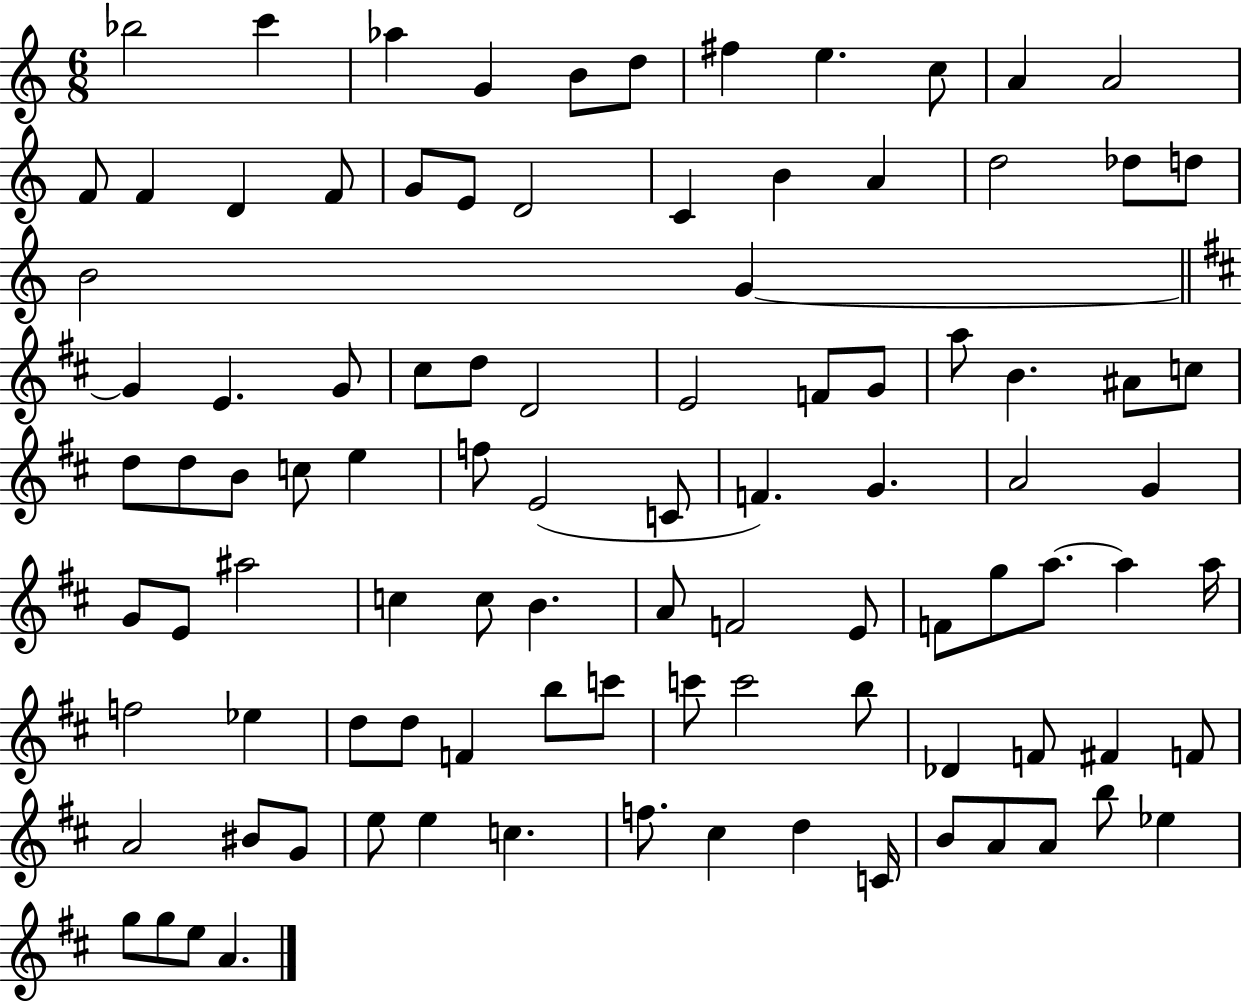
{
  \clef treble
  \numericTimeSignature
  \time 6/8
  \key c \major
  bes''2 c'''4 | aes''4 g'4 b'8 d''8 | fis''4 e''4. c''8 | a'4 a'2 | \break f'8 f'4 d'4 f'8 | g'8 e'8 d'2 | c'4 b'4 a'4 | d''2 des''8 d''8 | \break b'2 g'4~ | \bar "||" \break \key b \minor g'4 e'4. g'8 | cis''8 d''8 d'2 | e'2 f'8 g'8 | a''8 b'4. ais'8 c''8 | \break d''8 d''8 b'8 c''8 e''4 | f''8 e'2( c'8 | f'4.) g'4. | a'2 g'4 | \break g'8 e'8 ais''2 | c''4 c''8 b'4. | a'8 f'2 e'8 | f'8 g''8 a''8.~ a''4 a''16 | \break f''2 ees''4 | d''8 d''8 f'4 b''8 c'''8 | c'''8 c'''2 b''8 | des'4 f'8 fis'4 f'8 | \break a'2 bis'8 g'8 | e''8 e''4 c''4. | f''8. cis''4 d''4 c'16 | b'8 a'8 a'8 b''8 ees''4 | \break g''8 g''8 e''8 a'4. | \bar "|."
}